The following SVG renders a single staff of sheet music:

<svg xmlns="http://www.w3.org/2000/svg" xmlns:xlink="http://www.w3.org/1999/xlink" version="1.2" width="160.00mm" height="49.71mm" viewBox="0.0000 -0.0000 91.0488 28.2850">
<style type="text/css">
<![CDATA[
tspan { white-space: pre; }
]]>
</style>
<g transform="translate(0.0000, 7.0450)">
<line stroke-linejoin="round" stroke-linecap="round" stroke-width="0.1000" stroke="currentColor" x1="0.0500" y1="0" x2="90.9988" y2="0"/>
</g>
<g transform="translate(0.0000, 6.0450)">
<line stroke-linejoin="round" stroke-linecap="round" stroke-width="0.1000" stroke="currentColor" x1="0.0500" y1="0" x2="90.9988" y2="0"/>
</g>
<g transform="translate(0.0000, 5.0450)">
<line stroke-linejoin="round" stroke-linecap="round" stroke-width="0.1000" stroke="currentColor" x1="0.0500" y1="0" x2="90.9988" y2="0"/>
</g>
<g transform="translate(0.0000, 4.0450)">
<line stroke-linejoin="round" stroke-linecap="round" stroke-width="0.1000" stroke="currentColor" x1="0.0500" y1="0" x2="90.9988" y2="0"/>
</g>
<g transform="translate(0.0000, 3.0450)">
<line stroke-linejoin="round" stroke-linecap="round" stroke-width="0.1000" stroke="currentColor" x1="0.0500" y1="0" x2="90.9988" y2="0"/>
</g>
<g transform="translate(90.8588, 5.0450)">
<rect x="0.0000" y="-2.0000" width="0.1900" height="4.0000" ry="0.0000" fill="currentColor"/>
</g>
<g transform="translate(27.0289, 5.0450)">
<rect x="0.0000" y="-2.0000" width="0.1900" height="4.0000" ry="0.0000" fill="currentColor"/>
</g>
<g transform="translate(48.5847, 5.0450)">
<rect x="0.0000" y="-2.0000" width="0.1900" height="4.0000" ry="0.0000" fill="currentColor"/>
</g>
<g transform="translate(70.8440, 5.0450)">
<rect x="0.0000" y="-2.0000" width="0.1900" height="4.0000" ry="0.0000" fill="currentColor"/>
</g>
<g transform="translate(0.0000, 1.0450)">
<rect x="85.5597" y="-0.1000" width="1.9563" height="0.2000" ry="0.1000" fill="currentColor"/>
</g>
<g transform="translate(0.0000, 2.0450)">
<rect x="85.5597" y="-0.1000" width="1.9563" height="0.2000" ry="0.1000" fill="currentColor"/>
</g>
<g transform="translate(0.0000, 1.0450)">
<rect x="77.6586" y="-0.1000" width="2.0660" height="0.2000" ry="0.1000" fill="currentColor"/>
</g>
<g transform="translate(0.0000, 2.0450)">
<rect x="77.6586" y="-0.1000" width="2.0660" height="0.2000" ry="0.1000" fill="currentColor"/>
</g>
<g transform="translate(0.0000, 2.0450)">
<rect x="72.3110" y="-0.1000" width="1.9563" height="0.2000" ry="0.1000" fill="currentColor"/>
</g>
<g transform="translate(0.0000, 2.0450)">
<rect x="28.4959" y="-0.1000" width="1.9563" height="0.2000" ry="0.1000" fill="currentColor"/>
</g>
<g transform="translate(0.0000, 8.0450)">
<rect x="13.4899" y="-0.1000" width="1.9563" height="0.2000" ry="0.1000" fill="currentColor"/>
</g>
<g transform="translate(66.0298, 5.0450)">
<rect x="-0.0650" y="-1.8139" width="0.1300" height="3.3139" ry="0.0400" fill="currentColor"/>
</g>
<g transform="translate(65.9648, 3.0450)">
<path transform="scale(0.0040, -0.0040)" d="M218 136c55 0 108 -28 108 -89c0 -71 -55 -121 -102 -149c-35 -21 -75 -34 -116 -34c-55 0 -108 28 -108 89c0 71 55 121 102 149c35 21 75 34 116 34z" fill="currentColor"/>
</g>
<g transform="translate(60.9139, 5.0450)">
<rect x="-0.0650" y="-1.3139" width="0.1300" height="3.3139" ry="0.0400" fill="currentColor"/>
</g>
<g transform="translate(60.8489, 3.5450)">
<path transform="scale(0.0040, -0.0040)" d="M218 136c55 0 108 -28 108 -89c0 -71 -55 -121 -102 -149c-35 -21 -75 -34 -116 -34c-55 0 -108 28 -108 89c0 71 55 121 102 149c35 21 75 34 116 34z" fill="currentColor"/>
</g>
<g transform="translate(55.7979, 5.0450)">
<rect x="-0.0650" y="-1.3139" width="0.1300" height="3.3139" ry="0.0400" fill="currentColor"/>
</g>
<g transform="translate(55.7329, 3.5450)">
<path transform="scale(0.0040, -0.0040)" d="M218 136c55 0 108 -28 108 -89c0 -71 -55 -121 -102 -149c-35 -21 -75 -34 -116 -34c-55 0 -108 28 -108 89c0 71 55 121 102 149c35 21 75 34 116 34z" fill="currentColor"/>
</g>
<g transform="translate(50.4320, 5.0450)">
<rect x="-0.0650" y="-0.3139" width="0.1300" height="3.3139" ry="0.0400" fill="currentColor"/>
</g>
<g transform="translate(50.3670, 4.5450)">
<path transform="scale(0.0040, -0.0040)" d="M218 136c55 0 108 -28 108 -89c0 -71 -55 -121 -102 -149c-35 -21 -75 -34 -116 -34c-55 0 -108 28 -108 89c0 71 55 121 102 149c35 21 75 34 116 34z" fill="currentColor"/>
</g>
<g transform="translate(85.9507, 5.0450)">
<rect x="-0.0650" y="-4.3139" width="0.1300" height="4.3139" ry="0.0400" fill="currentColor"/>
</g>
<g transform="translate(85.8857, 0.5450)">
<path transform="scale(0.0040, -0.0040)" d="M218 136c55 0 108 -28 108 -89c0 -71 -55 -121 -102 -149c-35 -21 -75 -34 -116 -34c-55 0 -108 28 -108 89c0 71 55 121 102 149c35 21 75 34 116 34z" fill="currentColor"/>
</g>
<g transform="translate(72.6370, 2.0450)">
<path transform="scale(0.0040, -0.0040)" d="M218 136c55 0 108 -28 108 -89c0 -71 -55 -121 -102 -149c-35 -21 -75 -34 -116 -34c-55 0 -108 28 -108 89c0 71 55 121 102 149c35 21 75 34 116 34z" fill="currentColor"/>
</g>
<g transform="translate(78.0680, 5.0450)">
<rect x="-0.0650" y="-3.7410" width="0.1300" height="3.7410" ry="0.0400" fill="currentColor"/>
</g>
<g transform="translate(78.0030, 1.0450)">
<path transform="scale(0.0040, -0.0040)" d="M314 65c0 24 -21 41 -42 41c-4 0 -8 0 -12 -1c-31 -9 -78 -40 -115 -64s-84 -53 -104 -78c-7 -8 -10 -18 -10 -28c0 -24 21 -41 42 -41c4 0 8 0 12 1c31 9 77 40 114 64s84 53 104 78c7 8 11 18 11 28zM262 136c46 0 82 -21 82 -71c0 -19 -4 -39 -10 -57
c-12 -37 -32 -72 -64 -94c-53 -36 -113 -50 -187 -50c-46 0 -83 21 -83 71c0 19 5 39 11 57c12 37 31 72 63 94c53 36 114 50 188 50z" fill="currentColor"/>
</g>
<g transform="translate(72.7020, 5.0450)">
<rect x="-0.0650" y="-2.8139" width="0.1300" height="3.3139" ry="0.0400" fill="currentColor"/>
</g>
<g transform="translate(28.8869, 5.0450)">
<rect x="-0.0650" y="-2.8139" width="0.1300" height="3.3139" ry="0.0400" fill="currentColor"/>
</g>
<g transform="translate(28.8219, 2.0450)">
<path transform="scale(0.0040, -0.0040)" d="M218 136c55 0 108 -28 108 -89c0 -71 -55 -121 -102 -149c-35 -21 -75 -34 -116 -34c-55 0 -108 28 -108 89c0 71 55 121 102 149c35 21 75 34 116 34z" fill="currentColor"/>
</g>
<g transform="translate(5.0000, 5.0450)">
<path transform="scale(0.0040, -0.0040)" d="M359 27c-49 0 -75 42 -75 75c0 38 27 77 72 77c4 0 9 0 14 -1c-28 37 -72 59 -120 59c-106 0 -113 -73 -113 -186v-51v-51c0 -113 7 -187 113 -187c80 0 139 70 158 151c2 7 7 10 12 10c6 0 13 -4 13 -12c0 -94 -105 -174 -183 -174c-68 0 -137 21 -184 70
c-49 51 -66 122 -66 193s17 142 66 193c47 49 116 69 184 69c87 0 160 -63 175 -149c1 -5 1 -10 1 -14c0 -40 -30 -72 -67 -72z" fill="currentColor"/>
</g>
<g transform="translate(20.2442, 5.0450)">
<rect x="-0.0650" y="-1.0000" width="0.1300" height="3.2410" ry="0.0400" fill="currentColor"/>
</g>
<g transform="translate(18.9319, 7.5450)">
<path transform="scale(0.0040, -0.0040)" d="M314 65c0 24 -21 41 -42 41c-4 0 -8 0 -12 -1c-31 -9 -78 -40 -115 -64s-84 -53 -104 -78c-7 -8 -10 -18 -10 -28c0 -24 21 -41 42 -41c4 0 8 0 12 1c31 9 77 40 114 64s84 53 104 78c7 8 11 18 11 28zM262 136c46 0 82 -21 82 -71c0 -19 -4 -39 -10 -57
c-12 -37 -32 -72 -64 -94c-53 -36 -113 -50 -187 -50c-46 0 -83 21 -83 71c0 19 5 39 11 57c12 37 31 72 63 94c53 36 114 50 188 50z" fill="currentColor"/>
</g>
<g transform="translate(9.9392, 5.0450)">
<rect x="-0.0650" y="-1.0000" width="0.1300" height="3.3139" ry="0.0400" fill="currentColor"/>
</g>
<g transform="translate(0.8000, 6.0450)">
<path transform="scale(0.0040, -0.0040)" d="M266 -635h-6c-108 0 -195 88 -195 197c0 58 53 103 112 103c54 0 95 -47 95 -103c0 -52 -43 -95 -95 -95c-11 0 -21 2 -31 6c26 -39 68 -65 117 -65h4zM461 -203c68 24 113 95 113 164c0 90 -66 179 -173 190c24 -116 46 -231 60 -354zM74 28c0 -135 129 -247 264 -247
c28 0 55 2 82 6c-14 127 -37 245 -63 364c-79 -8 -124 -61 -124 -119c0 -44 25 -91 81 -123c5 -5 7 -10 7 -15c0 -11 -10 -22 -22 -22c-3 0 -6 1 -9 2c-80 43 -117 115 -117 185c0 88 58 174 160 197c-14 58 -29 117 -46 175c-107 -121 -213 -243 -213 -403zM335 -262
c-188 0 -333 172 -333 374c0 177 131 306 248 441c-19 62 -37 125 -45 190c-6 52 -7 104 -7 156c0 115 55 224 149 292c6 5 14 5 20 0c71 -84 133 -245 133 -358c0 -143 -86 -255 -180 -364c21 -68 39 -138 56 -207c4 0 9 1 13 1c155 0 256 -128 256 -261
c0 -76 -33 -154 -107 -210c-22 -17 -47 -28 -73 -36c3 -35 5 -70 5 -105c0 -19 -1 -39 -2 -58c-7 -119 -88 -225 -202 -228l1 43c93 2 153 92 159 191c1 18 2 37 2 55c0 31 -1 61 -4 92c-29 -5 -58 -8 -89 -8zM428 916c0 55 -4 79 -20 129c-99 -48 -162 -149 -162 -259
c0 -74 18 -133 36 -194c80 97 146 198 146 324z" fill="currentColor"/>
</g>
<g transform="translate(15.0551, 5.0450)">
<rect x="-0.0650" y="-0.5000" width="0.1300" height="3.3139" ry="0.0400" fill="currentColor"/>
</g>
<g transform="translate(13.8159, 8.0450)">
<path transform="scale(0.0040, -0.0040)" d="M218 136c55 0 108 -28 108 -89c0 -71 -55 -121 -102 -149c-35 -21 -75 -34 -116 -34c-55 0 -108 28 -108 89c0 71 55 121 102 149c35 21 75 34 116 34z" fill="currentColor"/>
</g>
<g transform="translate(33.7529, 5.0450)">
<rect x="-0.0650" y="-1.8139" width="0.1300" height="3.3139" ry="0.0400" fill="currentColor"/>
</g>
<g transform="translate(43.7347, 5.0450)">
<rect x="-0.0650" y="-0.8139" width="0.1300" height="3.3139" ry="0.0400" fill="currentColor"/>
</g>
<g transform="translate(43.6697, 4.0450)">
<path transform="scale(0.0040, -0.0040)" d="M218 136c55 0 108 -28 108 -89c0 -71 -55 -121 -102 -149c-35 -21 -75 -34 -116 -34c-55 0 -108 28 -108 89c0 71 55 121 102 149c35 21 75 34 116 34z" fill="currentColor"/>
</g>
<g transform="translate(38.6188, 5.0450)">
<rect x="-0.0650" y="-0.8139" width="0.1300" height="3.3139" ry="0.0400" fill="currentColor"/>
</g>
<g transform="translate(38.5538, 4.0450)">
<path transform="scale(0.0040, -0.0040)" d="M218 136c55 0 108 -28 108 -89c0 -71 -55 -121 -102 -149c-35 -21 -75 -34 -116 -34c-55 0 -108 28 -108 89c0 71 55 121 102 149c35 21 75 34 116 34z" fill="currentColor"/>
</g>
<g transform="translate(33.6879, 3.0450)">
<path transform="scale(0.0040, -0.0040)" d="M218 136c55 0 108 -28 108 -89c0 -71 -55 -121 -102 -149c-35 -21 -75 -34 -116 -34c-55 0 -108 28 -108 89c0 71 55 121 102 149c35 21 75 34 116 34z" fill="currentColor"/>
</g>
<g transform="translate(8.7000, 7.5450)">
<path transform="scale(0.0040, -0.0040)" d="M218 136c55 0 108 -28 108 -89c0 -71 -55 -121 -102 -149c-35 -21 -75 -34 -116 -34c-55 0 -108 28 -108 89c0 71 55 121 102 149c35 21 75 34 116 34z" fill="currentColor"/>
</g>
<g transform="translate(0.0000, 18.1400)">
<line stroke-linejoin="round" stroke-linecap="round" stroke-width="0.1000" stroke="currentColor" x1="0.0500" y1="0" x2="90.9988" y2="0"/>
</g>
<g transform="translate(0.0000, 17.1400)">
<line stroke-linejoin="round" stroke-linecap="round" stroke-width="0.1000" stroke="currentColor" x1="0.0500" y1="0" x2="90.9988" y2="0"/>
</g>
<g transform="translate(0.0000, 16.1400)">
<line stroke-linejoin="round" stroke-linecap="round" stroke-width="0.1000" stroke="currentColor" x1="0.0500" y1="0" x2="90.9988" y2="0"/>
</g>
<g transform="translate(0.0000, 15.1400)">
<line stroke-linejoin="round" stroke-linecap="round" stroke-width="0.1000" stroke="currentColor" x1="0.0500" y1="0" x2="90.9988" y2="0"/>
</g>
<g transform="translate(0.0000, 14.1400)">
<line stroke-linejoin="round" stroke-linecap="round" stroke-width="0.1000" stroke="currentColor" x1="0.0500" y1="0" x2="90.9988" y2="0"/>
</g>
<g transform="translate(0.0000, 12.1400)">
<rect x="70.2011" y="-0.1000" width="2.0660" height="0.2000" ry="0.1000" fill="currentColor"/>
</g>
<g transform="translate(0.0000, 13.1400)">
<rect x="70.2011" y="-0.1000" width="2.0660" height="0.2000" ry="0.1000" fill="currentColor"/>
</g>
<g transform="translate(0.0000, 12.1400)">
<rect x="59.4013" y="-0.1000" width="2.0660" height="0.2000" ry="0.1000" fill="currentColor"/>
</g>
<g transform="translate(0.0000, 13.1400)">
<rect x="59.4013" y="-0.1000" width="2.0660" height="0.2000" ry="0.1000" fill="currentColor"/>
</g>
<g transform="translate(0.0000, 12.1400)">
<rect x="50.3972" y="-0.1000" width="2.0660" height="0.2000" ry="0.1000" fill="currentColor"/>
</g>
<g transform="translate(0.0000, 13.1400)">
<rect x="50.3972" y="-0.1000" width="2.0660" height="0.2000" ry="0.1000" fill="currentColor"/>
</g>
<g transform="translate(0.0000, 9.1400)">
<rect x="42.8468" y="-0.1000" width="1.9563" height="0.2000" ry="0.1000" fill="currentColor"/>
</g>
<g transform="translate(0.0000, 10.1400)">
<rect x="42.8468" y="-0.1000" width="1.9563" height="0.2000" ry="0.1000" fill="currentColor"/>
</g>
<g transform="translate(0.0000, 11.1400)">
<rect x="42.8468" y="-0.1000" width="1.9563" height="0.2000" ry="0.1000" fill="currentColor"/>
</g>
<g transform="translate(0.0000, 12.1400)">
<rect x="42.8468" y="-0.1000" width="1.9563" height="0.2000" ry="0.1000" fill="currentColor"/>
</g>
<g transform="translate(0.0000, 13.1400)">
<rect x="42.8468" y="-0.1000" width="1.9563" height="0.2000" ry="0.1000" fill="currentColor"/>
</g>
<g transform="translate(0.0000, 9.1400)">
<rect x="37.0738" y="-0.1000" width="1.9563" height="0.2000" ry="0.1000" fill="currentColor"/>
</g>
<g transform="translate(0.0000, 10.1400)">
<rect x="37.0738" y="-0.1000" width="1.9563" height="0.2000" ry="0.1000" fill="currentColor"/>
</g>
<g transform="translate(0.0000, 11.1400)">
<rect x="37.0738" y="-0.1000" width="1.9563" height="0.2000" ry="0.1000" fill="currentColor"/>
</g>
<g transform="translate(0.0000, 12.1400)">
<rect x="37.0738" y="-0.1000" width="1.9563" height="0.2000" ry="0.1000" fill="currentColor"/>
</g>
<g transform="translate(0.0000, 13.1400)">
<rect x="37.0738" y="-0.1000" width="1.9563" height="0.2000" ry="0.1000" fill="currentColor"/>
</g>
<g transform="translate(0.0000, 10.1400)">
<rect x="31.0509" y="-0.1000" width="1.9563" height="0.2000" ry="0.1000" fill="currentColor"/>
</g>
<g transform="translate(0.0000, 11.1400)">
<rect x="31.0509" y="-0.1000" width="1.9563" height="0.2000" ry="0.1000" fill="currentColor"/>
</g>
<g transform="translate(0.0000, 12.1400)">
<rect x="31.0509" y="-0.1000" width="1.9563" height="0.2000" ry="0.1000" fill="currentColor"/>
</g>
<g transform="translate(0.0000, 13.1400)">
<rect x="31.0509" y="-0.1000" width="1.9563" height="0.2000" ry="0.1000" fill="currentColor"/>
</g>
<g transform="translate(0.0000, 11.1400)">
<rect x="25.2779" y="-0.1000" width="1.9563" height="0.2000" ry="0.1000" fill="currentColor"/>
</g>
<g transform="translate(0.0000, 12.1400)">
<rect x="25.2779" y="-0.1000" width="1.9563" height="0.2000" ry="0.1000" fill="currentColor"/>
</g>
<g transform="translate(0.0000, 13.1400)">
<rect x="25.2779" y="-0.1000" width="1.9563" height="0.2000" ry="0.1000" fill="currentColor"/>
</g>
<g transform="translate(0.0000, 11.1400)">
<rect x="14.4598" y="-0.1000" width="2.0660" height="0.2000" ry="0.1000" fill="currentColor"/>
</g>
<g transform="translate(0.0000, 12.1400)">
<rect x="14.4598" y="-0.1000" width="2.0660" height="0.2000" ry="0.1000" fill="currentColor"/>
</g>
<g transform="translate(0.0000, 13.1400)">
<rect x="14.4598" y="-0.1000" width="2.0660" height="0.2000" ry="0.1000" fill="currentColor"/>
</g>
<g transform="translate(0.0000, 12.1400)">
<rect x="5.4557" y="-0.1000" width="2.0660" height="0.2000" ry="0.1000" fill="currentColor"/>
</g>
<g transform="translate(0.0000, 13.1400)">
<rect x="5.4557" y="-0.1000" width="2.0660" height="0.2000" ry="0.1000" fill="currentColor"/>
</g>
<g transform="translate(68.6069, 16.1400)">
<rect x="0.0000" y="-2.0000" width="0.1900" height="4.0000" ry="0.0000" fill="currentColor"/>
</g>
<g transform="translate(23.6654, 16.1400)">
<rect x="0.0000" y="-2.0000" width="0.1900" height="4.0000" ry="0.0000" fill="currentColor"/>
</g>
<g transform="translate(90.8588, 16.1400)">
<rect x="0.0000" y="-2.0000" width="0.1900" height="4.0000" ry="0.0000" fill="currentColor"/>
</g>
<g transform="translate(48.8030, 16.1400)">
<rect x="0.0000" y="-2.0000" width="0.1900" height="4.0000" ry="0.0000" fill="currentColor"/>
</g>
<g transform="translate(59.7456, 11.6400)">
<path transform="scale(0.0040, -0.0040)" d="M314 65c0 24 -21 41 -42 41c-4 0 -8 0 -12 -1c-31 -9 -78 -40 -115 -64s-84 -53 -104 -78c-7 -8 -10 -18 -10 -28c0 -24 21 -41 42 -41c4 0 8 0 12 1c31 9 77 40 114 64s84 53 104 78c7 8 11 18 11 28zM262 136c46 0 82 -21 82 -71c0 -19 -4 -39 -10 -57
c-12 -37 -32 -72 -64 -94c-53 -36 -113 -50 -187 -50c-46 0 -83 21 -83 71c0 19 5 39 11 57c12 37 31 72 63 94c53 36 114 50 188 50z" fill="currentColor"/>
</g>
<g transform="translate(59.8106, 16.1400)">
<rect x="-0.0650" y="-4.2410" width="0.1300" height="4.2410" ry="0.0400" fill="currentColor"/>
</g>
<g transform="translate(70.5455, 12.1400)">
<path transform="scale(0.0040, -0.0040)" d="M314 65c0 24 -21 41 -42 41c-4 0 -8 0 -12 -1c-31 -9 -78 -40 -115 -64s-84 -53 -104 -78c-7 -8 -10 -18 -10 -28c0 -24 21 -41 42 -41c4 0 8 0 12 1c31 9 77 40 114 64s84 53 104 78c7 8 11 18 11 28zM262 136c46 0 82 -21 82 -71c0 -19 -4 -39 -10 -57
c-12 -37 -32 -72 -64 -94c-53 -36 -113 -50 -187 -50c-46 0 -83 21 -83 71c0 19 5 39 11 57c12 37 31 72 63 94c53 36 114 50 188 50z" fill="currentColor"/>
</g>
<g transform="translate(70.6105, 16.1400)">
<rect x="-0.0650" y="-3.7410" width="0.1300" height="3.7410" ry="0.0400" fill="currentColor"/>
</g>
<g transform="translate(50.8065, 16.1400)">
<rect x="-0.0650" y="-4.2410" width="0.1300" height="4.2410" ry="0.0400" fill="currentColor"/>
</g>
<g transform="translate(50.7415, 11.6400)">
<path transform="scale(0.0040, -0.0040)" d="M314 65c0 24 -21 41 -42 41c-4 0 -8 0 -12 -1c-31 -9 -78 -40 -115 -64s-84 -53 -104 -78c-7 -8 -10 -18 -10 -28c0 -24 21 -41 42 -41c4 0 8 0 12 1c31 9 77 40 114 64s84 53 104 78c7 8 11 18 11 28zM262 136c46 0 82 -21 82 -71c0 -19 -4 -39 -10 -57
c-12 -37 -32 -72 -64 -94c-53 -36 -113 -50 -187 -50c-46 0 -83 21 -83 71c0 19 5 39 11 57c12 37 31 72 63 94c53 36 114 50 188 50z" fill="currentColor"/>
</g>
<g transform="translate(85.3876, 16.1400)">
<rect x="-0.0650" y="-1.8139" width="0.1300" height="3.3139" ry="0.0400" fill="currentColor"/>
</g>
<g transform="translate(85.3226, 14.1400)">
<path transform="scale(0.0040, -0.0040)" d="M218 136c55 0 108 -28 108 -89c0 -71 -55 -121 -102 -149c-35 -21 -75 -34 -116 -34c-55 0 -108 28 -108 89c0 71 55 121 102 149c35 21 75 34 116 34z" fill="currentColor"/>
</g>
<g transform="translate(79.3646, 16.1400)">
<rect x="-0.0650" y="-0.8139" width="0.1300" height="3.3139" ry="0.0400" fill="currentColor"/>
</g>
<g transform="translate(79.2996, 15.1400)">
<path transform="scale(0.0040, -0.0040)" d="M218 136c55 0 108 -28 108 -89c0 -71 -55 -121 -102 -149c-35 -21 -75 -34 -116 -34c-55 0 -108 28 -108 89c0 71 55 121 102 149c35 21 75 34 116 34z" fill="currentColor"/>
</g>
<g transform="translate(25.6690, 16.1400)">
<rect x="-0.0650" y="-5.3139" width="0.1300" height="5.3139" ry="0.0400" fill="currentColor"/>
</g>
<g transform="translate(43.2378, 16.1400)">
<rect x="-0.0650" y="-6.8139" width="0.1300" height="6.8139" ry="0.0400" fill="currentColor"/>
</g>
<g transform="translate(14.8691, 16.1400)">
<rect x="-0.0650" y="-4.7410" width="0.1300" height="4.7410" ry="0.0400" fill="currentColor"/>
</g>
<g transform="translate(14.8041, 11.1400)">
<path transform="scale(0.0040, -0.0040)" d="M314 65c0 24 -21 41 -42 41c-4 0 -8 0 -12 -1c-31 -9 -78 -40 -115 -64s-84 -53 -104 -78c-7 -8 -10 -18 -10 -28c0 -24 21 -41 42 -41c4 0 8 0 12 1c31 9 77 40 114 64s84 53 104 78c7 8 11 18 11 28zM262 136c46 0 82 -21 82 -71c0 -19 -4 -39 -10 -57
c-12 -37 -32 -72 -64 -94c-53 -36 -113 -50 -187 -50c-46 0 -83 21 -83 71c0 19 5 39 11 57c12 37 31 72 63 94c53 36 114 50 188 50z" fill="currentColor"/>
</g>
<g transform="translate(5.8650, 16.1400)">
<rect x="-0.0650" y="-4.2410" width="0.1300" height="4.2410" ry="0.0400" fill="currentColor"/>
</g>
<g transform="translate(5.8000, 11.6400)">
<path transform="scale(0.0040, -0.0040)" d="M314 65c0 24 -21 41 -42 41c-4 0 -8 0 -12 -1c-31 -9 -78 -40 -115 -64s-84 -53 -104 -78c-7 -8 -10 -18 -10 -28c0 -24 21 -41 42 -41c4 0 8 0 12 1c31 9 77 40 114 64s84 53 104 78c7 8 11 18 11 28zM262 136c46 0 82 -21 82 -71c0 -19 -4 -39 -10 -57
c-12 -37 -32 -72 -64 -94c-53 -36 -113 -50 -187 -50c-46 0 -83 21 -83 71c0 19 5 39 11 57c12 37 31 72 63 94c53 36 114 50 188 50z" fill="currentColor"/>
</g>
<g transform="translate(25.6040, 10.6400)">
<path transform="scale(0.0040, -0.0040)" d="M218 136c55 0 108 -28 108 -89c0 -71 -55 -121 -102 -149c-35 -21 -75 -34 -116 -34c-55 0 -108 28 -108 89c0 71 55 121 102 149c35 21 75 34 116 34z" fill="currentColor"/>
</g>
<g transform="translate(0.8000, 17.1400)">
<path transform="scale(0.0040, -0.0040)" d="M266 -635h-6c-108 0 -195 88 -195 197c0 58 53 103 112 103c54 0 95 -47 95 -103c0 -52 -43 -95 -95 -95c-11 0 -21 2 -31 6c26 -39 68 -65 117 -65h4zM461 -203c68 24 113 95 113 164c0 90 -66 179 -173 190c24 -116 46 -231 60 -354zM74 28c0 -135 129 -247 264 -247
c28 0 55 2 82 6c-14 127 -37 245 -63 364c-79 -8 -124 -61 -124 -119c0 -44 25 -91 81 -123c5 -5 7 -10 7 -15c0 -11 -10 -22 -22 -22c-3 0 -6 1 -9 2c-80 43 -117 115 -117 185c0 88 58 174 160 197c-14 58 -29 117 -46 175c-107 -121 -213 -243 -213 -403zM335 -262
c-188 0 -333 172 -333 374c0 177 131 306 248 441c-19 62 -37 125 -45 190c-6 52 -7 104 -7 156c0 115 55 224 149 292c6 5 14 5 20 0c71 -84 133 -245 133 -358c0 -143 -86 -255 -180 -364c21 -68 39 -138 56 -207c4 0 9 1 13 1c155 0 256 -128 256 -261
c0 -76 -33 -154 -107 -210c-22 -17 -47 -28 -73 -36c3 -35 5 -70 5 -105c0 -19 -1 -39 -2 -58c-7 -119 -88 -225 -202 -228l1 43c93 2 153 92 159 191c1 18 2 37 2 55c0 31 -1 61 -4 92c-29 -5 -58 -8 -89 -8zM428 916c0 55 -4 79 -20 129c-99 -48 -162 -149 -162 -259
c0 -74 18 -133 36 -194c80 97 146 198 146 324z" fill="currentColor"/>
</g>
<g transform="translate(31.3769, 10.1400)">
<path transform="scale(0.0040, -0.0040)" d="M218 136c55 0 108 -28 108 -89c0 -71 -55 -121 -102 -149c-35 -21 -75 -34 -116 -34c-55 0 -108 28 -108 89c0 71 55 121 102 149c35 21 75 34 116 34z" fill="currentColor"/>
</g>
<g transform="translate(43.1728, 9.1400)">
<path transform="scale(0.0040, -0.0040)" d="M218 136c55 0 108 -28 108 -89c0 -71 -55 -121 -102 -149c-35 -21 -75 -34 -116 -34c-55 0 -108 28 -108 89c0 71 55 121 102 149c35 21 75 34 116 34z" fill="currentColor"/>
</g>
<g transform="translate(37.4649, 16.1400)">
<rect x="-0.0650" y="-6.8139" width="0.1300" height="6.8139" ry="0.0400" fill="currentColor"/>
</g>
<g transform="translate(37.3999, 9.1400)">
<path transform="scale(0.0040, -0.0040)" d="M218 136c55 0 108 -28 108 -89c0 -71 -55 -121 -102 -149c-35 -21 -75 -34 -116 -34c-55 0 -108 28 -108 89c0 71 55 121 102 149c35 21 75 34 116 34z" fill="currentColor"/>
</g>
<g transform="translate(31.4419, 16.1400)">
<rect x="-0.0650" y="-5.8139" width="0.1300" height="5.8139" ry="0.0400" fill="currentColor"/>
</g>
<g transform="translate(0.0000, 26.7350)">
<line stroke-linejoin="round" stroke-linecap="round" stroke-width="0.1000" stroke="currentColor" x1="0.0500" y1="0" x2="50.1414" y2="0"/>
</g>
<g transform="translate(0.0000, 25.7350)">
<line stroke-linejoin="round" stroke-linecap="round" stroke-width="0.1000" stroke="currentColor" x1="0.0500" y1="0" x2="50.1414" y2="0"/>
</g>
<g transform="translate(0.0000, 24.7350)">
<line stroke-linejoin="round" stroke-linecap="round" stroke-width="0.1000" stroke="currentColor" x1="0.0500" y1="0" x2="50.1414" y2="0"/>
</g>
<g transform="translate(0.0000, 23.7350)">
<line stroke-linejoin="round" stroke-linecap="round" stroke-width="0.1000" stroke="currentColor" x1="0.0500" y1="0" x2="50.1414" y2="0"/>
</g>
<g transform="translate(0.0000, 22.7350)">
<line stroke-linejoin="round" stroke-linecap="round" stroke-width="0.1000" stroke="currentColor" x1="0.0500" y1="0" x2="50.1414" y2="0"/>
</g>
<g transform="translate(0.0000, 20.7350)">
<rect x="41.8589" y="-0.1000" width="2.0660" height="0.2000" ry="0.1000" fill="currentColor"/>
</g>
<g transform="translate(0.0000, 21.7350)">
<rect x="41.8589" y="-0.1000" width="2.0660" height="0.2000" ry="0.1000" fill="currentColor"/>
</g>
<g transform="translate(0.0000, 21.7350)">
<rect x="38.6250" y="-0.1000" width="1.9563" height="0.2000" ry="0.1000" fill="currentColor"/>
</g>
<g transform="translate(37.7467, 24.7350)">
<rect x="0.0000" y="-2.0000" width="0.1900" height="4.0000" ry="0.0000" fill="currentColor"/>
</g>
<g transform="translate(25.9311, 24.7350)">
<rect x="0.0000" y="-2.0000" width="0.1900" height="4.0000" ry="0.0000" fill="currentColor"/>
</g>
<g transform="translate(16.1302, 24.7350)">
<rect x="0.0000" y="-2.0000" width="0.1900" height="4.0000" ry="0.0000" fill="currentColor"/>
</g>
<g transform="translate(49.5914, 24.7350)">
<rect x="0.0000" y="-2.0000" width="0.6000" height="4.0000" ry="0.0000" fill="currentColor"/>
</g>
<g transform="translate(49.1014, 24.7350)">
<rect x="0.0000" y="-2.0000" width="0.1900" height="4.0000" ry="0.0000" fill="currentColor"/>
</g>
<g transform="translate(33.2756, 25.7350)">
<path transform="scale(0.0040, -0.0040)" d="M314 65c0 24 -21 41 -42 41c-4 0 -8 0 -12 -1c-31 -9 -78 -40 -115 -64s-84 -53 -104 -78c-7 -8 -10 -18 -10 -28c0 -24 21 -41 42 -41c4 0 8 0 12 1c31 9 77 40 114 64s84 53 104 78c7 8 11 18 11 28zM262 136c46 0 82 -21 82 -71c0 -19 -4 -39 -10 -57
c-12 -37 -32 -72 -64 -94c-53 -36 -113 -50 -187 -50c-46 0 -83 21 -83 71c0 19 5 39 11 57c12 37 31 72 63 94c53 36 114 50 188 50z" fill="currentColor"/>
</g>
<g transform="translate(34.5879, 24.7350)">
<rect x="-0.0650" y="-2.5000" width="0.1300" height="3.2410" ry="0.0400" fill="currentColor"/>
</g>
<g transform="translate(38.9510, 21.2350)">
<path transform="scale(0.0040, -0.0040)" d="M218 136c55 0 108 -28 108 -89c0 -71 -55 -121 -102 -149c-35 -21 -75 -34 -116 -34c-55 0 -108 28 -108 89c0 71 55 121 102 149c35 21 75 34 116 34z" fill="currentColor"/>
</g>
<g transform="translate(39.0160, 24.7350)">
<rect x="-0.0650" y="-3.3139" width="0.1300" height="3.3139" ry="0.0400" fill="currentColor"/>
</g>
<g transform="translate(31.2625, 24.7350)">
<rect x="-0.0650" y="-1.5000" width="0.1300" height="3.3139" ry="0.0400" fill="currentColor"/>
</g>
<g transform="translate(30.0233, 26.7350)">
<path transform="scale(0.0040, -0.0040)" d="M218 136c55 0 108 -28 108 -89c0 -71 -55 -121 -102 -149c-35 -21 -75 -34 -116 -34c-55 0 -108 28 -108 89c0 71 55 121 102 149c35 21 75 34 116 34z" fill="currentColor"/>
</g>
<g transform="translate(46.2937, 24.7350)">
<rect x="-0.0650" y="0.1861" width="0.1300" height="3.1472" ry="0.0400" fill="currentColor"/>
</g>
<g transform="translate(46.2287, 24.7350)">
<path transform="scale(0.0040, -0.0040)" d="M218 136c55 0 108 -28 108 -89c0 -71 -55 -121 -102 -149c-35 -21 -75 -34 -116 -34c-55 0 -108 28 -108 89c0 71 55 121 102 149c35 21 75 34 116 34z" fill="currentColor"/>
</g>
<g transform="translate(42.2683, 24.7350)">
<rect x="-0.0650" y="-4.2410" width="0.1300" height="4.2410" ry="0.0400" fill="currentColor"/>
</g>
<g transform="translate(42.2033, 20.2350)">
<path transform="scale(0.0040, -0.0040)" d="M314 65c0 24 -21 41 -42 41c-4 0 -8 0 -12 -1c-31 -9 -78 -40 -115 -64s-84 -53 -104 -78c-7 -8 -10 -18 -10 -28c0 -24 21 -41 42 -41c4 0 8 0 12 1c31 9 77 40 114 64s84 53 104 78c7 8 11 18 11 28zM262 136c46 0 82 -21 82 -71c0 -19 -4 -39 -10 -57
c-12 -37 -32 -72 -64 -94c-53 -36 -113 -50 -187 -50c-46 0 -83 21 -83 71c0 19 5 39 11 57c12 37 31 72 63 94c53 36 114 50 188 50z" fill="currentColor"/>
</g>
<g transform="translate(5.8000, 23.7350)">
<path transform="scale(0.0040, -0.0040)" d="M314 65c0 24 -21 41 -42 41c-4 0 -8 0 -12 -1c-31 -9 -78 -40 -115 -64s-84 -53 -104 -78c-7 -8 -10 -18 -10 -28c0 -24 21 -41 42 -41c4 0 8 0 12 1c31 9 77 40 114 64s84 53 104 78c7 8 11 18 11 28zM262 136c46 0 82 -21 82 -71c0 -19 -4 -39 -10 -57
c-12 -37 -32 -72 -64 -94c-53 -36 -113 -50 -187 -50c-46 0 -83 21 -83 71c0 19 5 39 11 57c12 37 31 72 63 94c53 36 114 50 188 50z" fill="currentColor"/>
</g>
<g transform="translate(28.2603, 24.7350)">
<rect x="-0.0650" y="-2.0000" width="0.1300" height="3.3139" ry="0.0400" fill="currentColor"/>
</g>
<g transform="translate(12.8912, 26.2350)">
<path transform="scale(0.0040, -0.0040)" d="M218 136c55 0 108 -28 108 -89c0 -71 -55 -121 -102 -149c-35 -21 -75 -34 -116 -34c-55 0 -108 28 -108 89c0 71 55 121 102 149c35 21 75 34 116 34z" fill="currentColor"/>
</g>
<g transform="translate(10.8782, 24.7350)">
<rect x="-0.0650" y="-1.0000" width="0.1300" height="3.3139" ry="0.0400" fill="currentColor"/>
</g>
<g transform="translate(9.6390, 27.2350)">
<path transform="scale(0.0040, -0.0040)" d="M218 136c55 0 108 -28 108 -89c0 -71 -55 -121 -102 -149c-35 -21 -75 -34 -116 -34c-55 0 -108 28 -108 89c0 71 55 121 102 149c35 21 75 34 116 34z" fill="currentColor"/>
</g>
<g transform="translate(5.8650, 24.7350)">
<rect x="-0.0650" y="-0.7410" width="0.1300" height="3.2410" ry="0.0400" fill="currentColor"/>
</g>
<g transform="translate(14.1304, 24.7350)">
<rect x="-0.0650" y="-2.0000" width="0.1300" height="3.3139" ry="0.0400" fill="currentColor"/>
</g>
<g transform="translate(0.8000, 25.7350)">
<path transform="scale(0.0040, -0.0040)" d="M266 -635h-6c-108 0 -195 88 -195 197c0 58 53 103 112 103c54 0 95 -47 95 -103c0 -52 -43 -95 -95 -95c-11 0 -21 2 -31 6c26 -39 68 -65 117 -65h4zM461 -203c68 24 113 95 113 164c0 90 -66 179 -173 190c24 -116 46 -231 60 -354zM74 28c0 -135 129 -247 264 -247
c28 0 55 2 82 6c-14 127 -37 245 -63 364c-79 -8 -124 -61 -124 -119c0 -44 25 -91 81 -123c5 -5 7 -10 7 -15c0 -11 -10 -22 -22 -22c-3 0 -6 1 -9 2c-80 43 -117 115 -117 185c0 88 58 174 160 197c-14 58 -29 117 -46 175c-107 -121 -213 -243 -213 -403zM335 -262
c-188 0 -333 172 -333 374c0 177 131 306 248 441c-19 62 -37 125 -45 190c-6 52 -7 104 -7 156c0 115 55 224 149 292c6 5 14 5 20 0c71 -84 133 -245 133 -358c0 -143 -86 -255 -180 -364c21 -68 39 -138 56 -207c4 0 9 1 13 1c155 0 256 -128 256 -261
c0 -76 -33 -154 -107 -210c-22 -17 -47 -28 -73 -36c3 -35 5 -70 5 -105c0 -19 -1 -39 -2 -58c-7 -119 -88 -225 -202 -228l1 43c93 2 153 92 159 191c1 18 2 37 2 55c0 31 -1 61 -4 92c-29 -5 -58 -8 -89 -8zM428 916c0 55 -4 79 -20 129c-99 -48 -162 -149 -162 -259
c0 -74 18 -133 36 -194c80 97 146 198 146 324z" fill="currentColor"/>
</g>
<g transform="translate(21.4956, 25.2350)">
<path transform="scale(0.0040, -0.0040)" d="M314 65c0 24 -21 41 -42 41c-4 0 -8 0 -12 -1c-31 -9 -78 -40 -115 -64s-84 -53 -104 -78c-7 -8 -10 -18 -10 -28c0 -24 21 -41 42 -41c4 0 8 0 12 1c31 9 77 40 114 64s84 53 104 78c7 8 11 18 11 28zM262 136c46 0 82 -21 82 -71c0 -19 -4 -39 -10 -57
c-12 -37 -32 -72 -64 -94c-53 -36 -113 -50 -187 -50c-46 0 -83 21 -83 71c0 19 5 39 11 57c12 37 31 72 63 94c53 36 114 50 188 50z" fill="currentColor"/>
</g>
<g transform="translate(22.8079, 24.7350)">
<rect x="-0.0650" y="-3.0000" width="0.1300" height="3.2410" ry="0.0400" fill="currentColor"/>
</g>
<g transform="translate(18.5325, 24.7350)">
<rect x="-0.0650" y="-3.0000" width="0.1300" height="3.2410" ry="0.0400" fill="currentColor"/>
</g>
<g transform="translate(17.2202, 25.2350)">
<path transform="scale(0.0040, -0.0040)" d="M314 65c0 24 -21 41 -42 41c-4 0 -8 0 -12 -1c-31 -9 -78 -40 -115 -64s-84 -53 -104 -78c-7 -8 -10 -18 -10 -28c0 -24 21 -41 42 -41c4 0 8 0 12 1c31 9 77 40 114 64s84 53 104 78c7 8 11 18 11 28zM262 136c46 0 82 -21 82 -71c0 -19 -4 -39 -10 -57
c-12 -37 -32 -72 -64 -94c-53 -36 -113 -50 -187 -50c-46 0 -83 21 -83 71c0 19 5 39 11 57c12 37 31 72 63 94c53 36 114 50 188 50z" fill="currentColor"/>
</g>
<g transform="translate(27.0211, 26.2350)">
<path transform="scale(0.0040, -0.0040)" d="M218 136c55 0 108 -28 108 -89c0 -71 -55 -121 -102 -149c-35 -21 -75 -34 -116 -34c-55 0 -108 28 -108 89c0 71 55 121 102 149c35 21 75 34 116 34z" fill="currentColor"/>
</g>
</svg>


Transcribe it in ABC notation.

X:1
T:
M:C
L:1/8
K:C
D2 C2 D4 | a2 f2 d2 d2 | c2 e2 e2 f2 | a2 c'4 d'2 |
d'4 e'4 | f'2 g'2 b'2 b'2 | d'4 d'4 | c'4 d2 f2 |
d4 D2 F2 | A4 A4 | F2 E2 G4 | b2 d'4 B2 |]